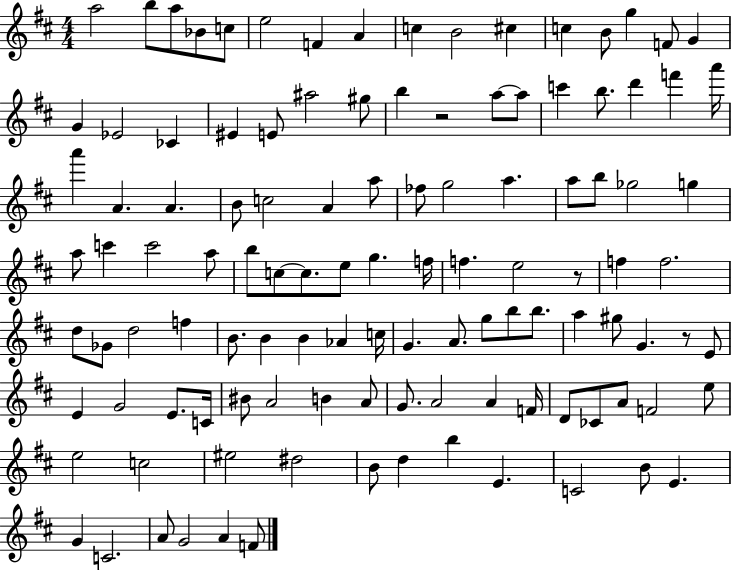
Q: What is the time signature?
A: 4/4